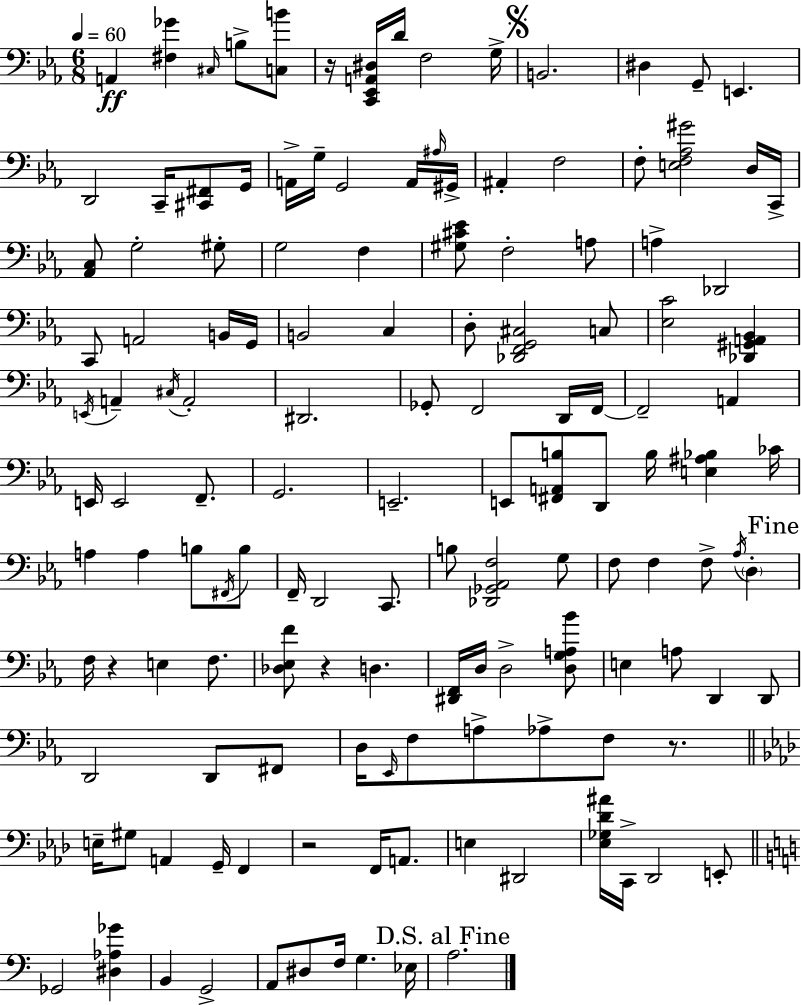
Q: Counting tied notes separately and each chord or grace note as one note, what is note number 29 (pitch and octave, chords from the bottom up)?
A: C2